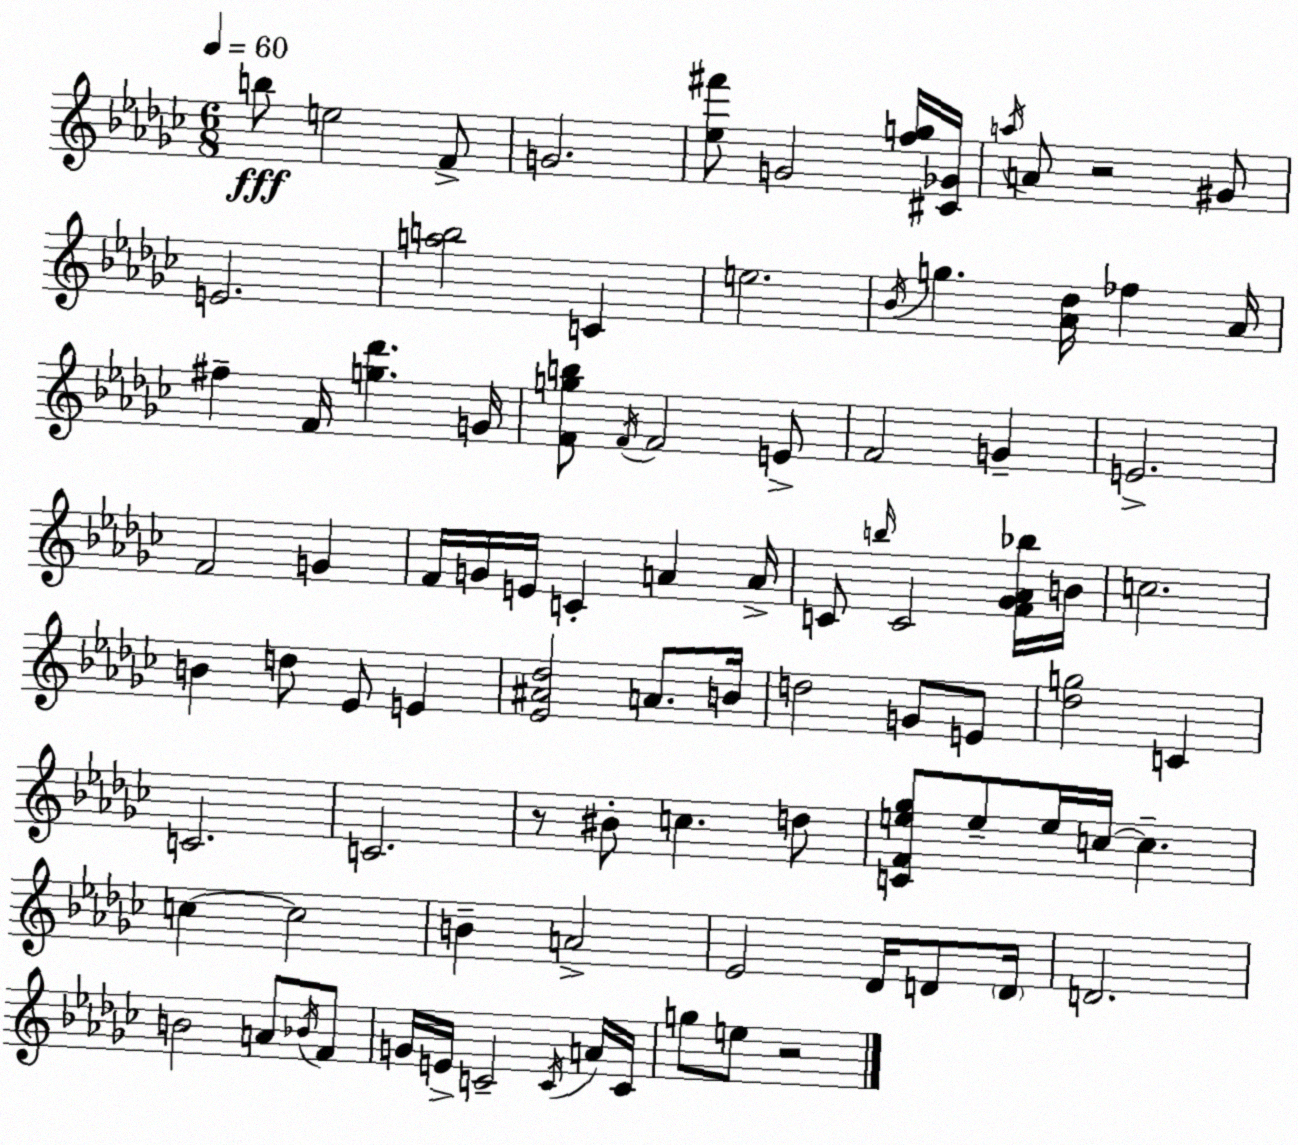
X:1
T:
M:6/8
L:1/8
Q:1/4=60
K:Ebm
!fff!=b =e4 !accent!F | =G6 | [e^f'] =G4 [=f=g]/2 [^C_G]/2 | {/=a/2} =A z4 ^G |
=E6 | [=a=b]4 =C2 | =e6 | {/B/2} =g3 [Ad]/2 _f2 A/2 |
!tenuto!^f2 =F/2 [=gd']3 =G/2 | [F=g=b] {/F/2} F4 !accent!=E | F4 !tenuto!=G2 | !accent!=E6 |
F4 =G2 | F/2 =G/2 =E/2 .=C2 =A2 !accent!=A/2 | =C {=b/2} =C4 [FGA_b]/2 =B/2 | =c6 |
=B2 =d E =E2 | [E^Ad]4 =A3/2 =B/2 | =d4 =G =E | [d=g]4 =C2 |
=C6 | =C6 | z .^B =c3 =d | [=CF=eg] !tenuto!=e =e/2 =c/2- !tenuto!=c3 |
=c2- =c4 | !tenuto!=B2 !accent!=A4 | E4 D/2 =D =D/2 | =D6 |
=B4 =A {/_B/2} F | =G/2 !accent!=E/2 !tenuto!=C4 {/=C/2} =A/2 =C/2 | =g =e z4 |]